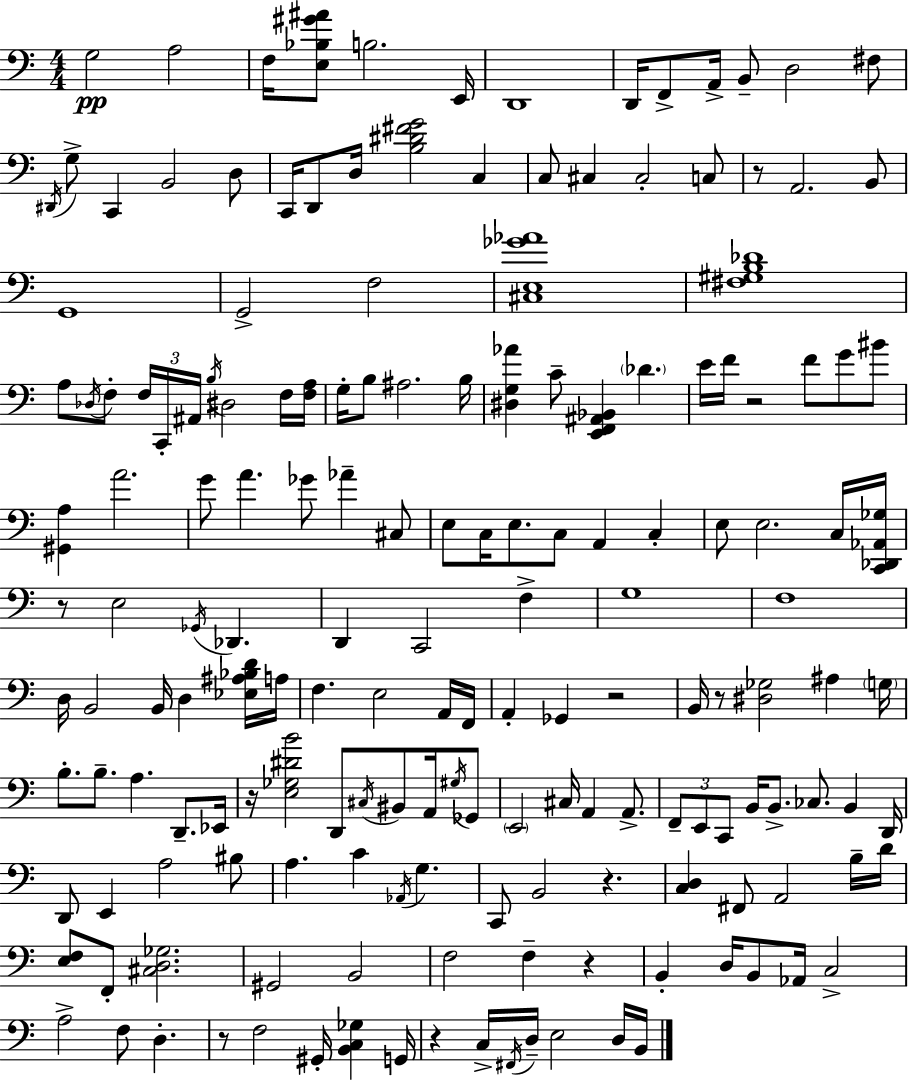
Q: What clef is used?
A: bass